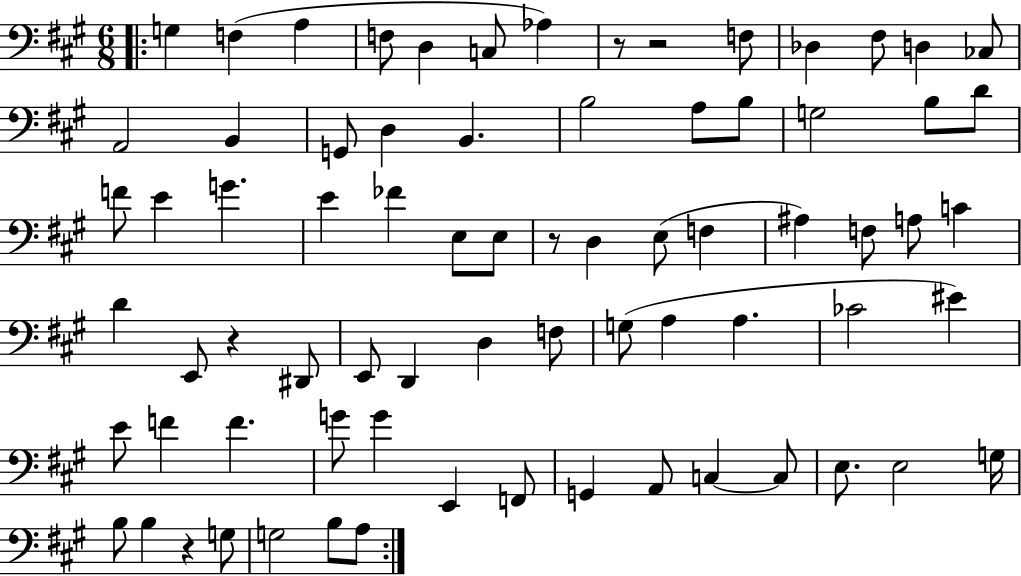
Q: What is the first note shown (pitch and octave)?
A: G3